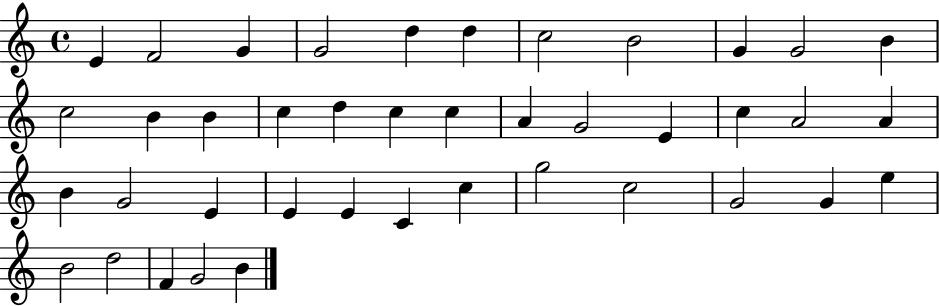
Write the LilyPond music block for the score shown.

{
  \clef treble
  \time 4/4
  \defaultTimeSignature
  \key c \major
  e'4 f'2 g'4 | g'2 d''4 d''4 | c''2 b'2 | g'4 g'2 b'4 | \break c''2 b'4 b'4 | c''4 d''4 c''4 c''4 | a'4 g'2 e'4 | c''4 a'2 a'4 | \break b'4 g'2 e'4 | e'4 e'4 c'4 c''4 | g''2 c''2 | g'2 g'4 e''4 | \break b'2 d''2 | f'4 g'2 b'4 | \bar "|."
}